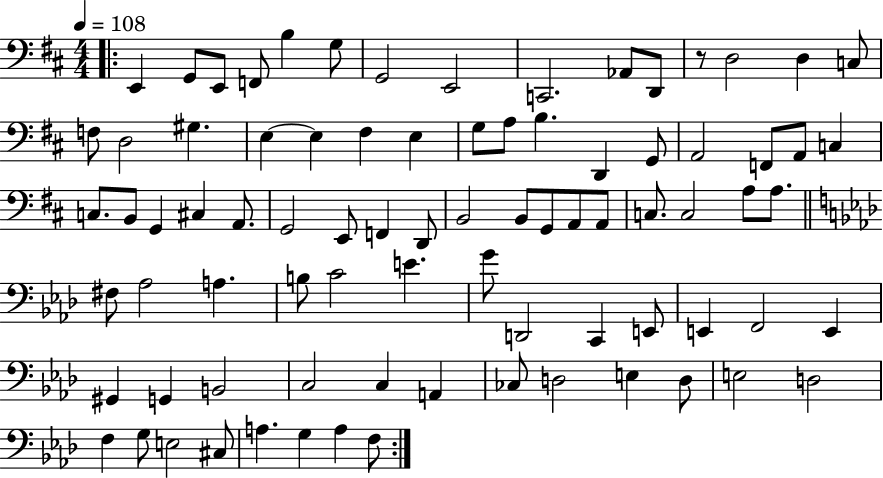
{
  \clef bass
  \numericTimeSignature
  \time 4/4
  \key d \major
  \tempo 4 = 108
  \repeat volta 2 { \bar ".|:" e,4 g,8 e,8 f,8 b4 g8 | g,2 e,2 | c,2. aes,8 d,8 | r8 d2 d4 c8 | \break f8 d2 gis4. | e4~ e4 fis4 e4 | g8 a8 b4. d,4 g,8 | a,2 f,8 a,8 c4 | \break c8. b,8 g,4 cis4 a,8. | g,2 e,8 f,4 d,8 | b,2 b,8 g,8 a,8 a,8 | c8. c2 a8 a8. | \break \bar "||" \break \key aes \major fis8 aes2 a4. | b8 c'2 e'4. | g'8 d,2 c,4 e,8 | e,4 f,2 e,4 | \break gis,4 g,4 b,2 | c2 c4 a,4 | ces8 d2 e4 d8 | e2 d2 | \break f4 g8 e2 cis8 | a4. g4 a4 f8 | }
}